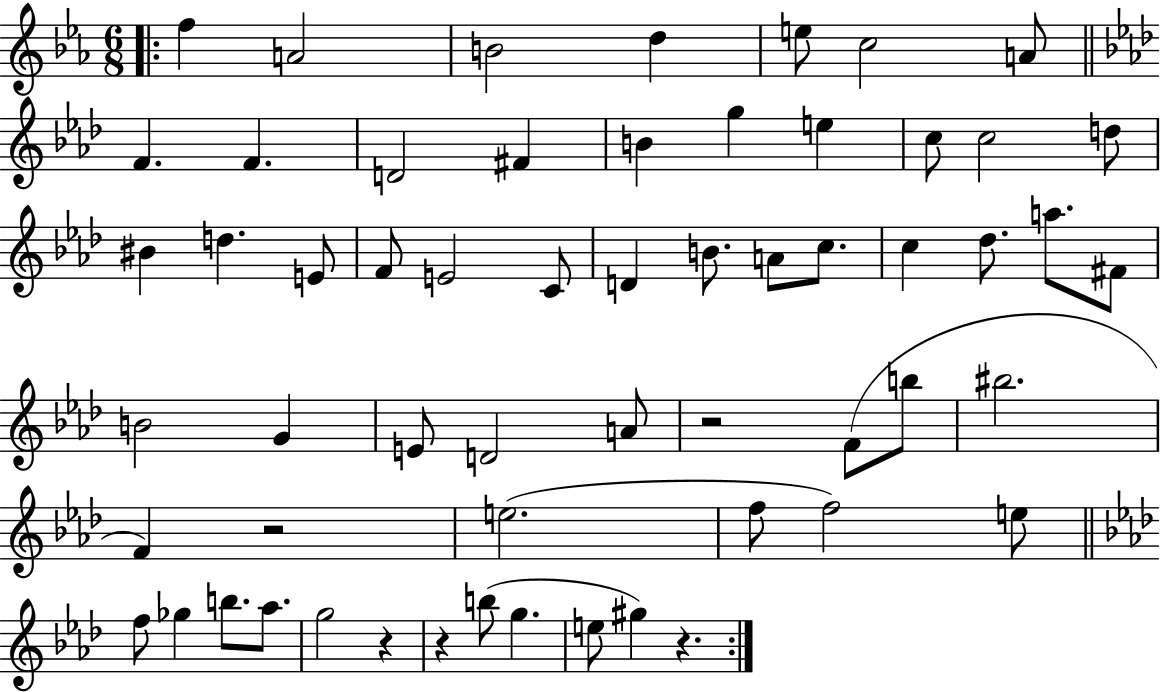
{
  \clef treble
  \numericTimeSignature
  \time 6/8
  \key ees \major
  \repeat volta 2 { \bar ".|:" f''4 a'2 | b'2 d''4 | e''8 c''2 a'8 | \bar "||" \break \key f \minor f'4. f'4. | d'2 fis'4 | b'4 g''4 e''4 | c''8 c''2 d''8 | \break bis'4 d''4. e'8 | f'8 e'2 c'8 | d'4 b'8. a'8 c''8. | c''4 des''8. a''8. fis'8 | \break b'2 g'4 | e'8 d'2 a'8 | r2 f'8( b''8 | bis''2. | \break f'4) r2 | e''2.( | f''8 f''2) e''8 | \bar "||" \break \key aes \major f''8 ges''4 b''8. aes''8. | g''2 r4 | r4 b''8( g''4. | e''8 gis''4) r4. | \break }
}